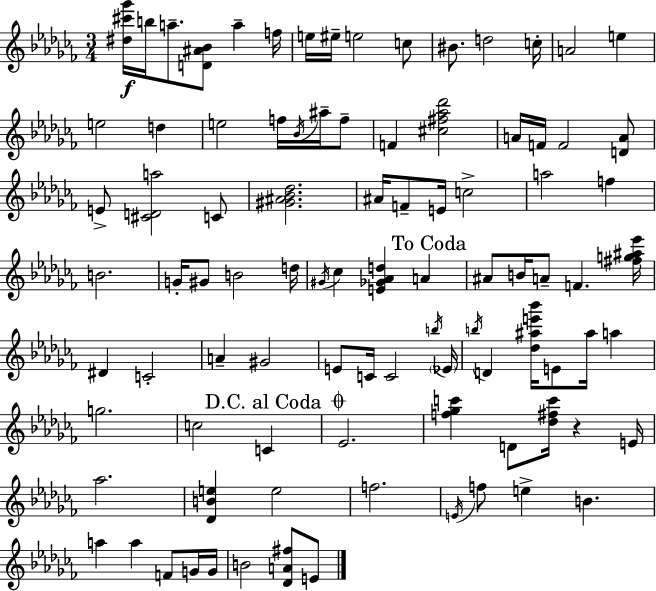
{
  \clef treble
  \numericTimeSignature
  \time 3/4
  \key aes \minor
  <dis'' cis''' ges'''>16\f b''16 a''8.-- <d' ais' bes'>8 a''4-- f''16 | e''16 eis''16-- e''2 c''8 | bis'8. d''2 c''16-. | a'2 e''4 | \break e''2 d''4 | e''2 f''16 \acciaccatura { bes'16 } ais''16-- f''8-- | f'4 <cis'' fis'' aes'' des'''>2 | a'16 f'16 f'2 <d' a'>8 | \break e'8-> <cis' d' a''>2 c'8 | <gis' ais' bes' des''>2. | ais'16 f'8-- e'16 c''2-> | a''2 f''4 | \break b'2. | g'16-. gis'8 b'2 d''16 | \acciaccatura { gis'16 } ces''4 <e' ges' aes' d''>4 a'4 | \once \override Score.RehearsalMark.break-visibility = #begin-of-line-invisible \once \override Score.RehearsalMark.self-alignment-X = #RIGHT \mark "To Coda" ais'8 b'16 a'8-- f'4. <fis'' g'' ais'' ees'''>16 | \break dis'4 c'2-. | a'4-- gis'2 | e'8 c'16 c'2 \acciaccatura { b''16 } \parenthesize ees'16 | \acciaccatura { b''16 } d'4 <des'' ais'' e''' bes'''>16 e'8 ais''16 a''4 | \break g''2. | c''2 c'4 | \once \override Score.RehearsalMark.break-visibility = #begin-of-line-invisible \once \override Score.RehearsalMark.self-alignment-X = #RIGHT \mark "D.C. al Coda" <>^\markup { \musicglyph "scripts.coda" } ees'2. | <f'' ges'' c'''>4 d'8 <des'' fis'' c'''>16 r4 e'16 | \break aes''2. | <des' b' e''>4 e''2 | f''2. | \acciaccatura { e'16 } f''8 e''4-> b'4. | \break a''4 a''4 f'8 g'16 g'16 | b'2 <des' a' fis''>8 e'8 | \bar "|."
}